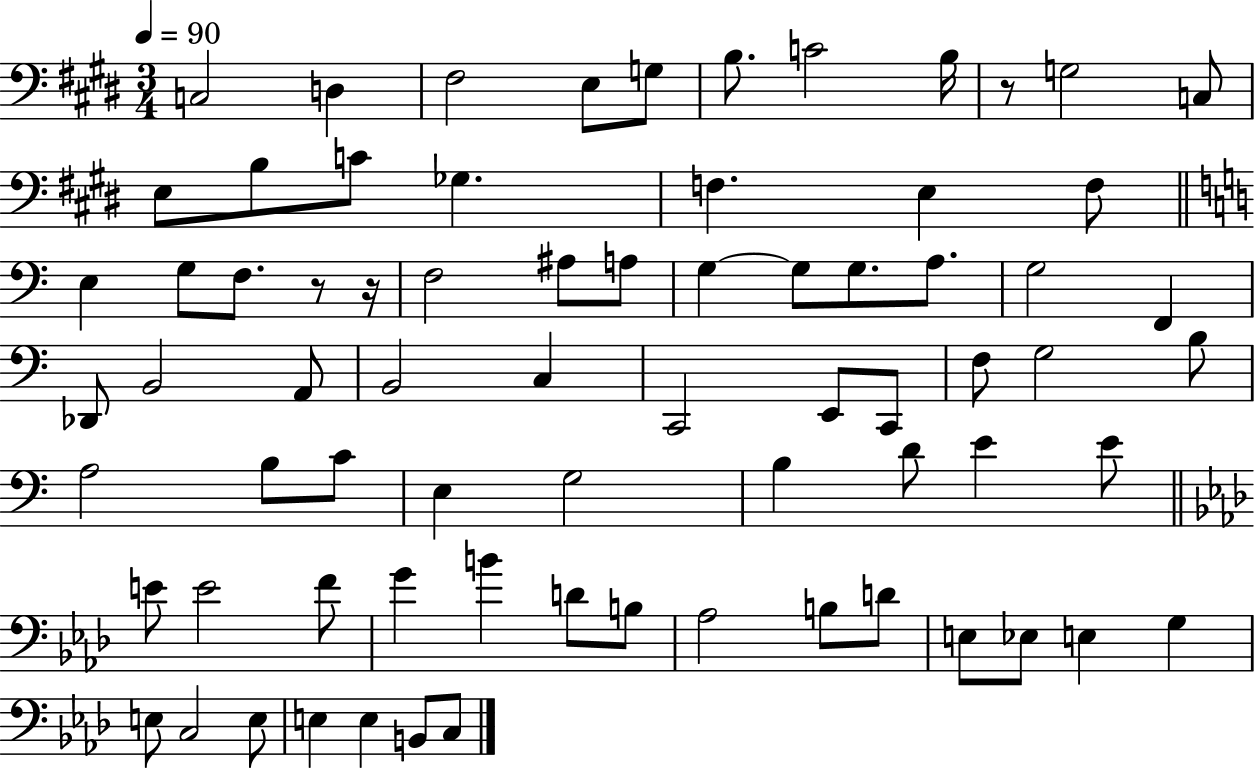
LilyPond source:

{
  \clef bass
  \numericTimeSignature
  \time 3/4
  \key e \major
  \tempo 4 = 90
  c2 d4 | fis2 e8 g8 | b8. c'2 b16 | r8 g2 c8 | \break e8 b8 c'8 ges4. | f4. e4 f8 | \bar "||" \break \key c \major e4 g8 f8. r8 r16 | f2 ais8 a8 | g4~ g8 g8. a8. | g2 f,4 | \break des,8 b,2 a,8 | b,2 c4 | c,2 e,8 c,8 | f8 g2 b8 | \break a2 b8 c'8 | e4 g2 | b4 d'8 e'4 e'8 | \bar "||" \break \key aes \major e'8 e'2 f'8 | g'4 b'4 d'8 b8 | aes2 b8 d'8 | e8 ees8 e4 g4 | \break e8 c2 e8 | e4 e4 b,8 c8 | \bar "|."
}